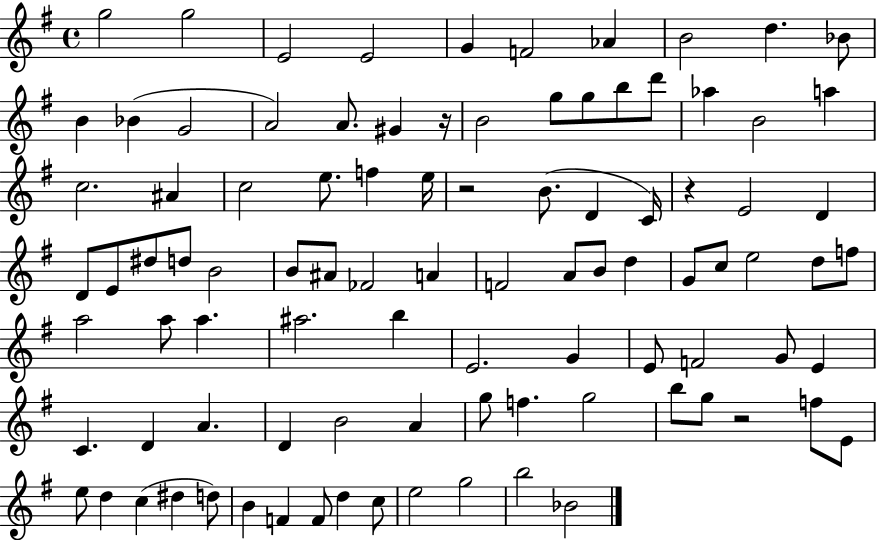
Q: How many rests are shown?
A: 4